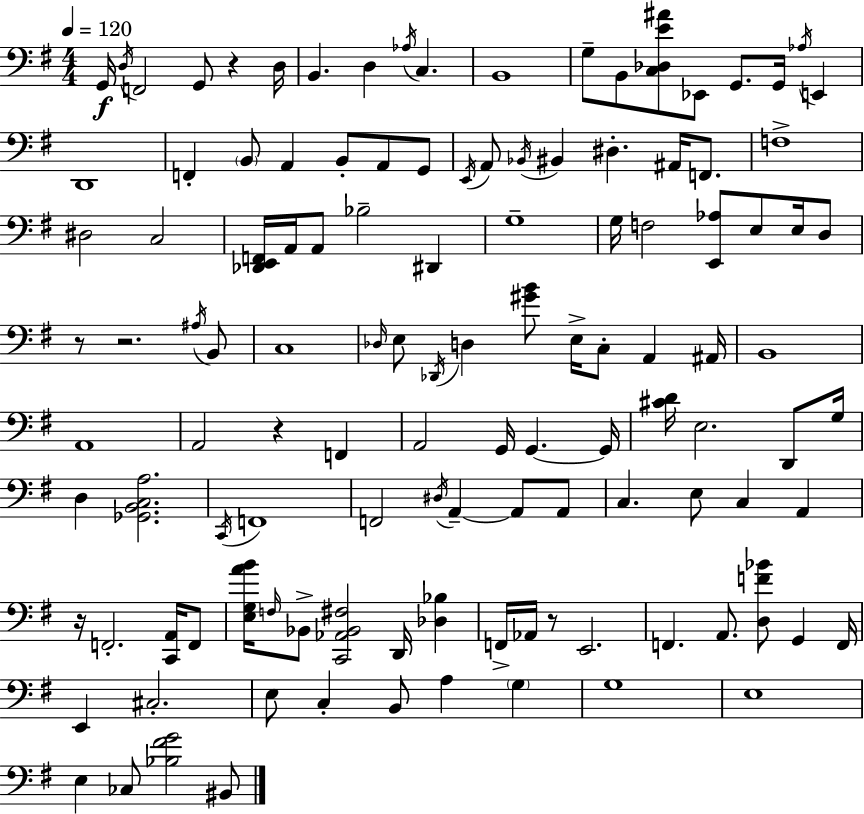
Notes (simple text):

G2/s {D3/s} F2/h G2/e R/q D3/s B2/q. D3/q {Ab3/s} C3/q. B2/w G3/e B2/e [C3,Db3,E4,A#4]/e Eb2/e G2/e. G2/s {Ab3/s} E2/q D2/w F2/q B2/e A2/q B2/e A2/e G2/e {E2/s} A2/e {Bb2/s} B#2/q D#3/q. A#2/s F2/e. F3/w D#3/h C3/h [Db2,E2,F2]/s A2/s A2/e Bb3/h D#2/q G3/w G3/s F3/h [E2,Ab3]/e E3/e E3/s D3/e R/e R/h. {A#3/s} B2/e C3/w {Db3/s} E3/e {Db2/s} D3/q [G#4,B4]/e E3/s C3/e A2/q A#2/s B2/w A2/w A2/h R/q F2/q A2/h G2/s G2/q. G2/s [C#4,D4]/s E3/h. D2/e G3/s D3/q [Gb2,B2,C3,A3]/h. {C2/s} F2/w F2/h {D#3/s} A2/q A2/e A2/e C3/q. E3/e C3/q A2/q R/s F2/h. [C2,A2]/s F2/e [E3,G3,A4,B4]/s {F3/s} Bb2/e [C2,Ab2,Bb2,F#3]/h D2/s [Db3,Bb3]/q F2/s Ab2/s R/e E2/h. F2/q. A2/e. [D3,F4,Bb4]/e G2/q F2/s E2/q C#3/h. E3/e C3/q B2/e A3/q G3/q G3/w E3/w E3/q Cb3/e [Bb3,F#4,G4]/h B#2/e